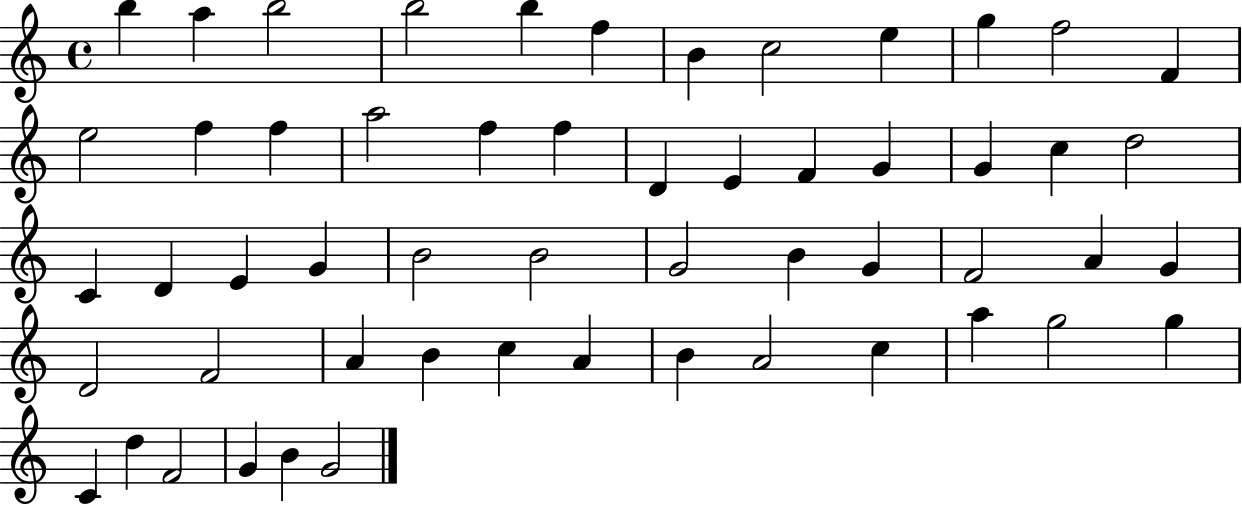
X:1
T:
M:C
L:1/8
K:C
b2 a2 b4 | b4 b2 f2 | B2 c4 e2 | g2 f4 F2 |
e4 f2 f2 | a4 f2 f2 | D2 E2 F2 G2 | G2 c2 d4 |
C2 D2 E2 G2 | B4 B4 | G4 B2 G2 | F4 A2 G2 |
D4 F4 | A2 B2 c2 A2 | B2 A4 c2 | a2 g4 g2 |
C2 d2 F4 | G2 B2 G4 |]